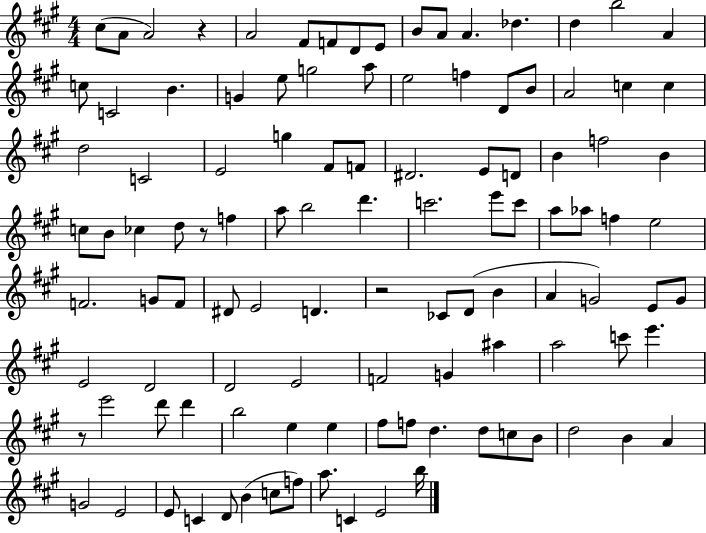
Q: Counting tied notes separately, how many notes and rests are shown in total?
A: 110